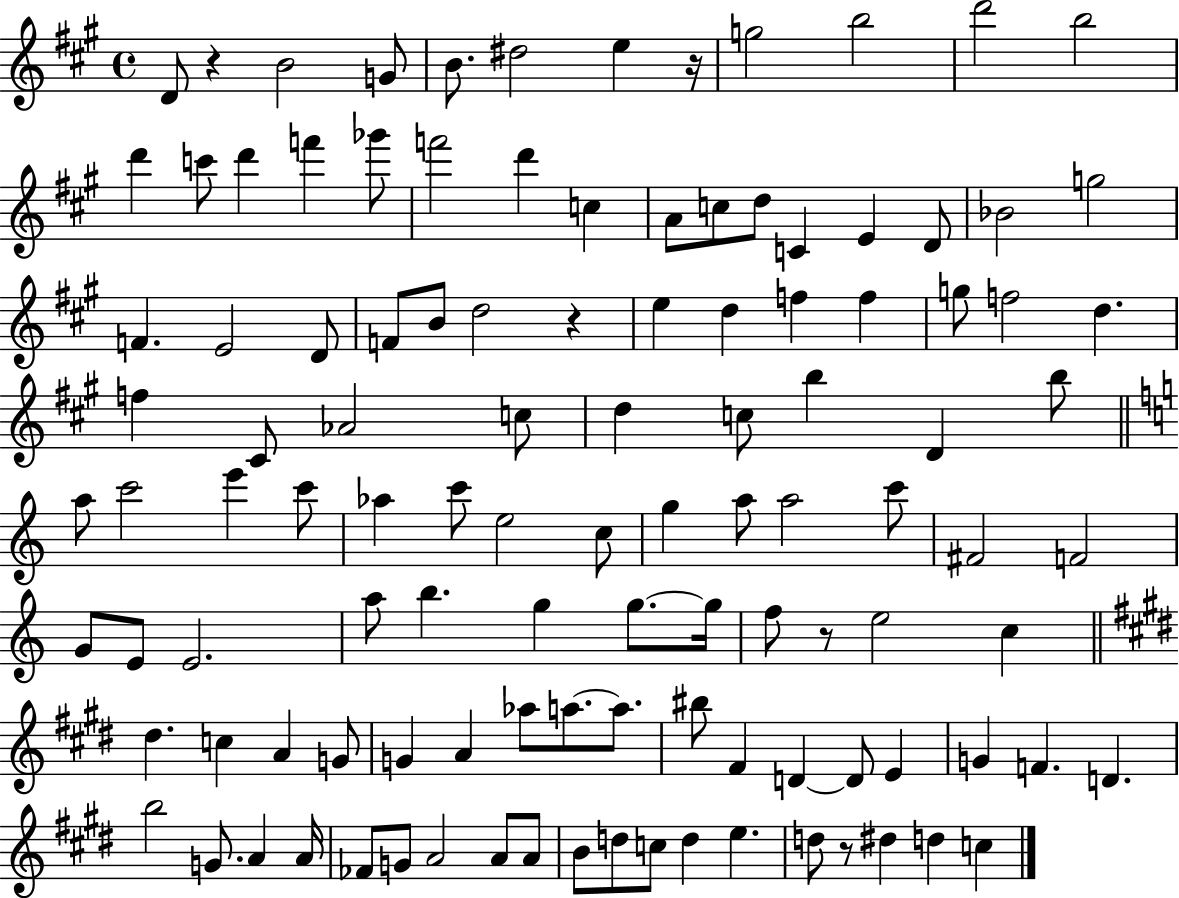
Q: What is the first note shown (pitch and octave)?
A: D4